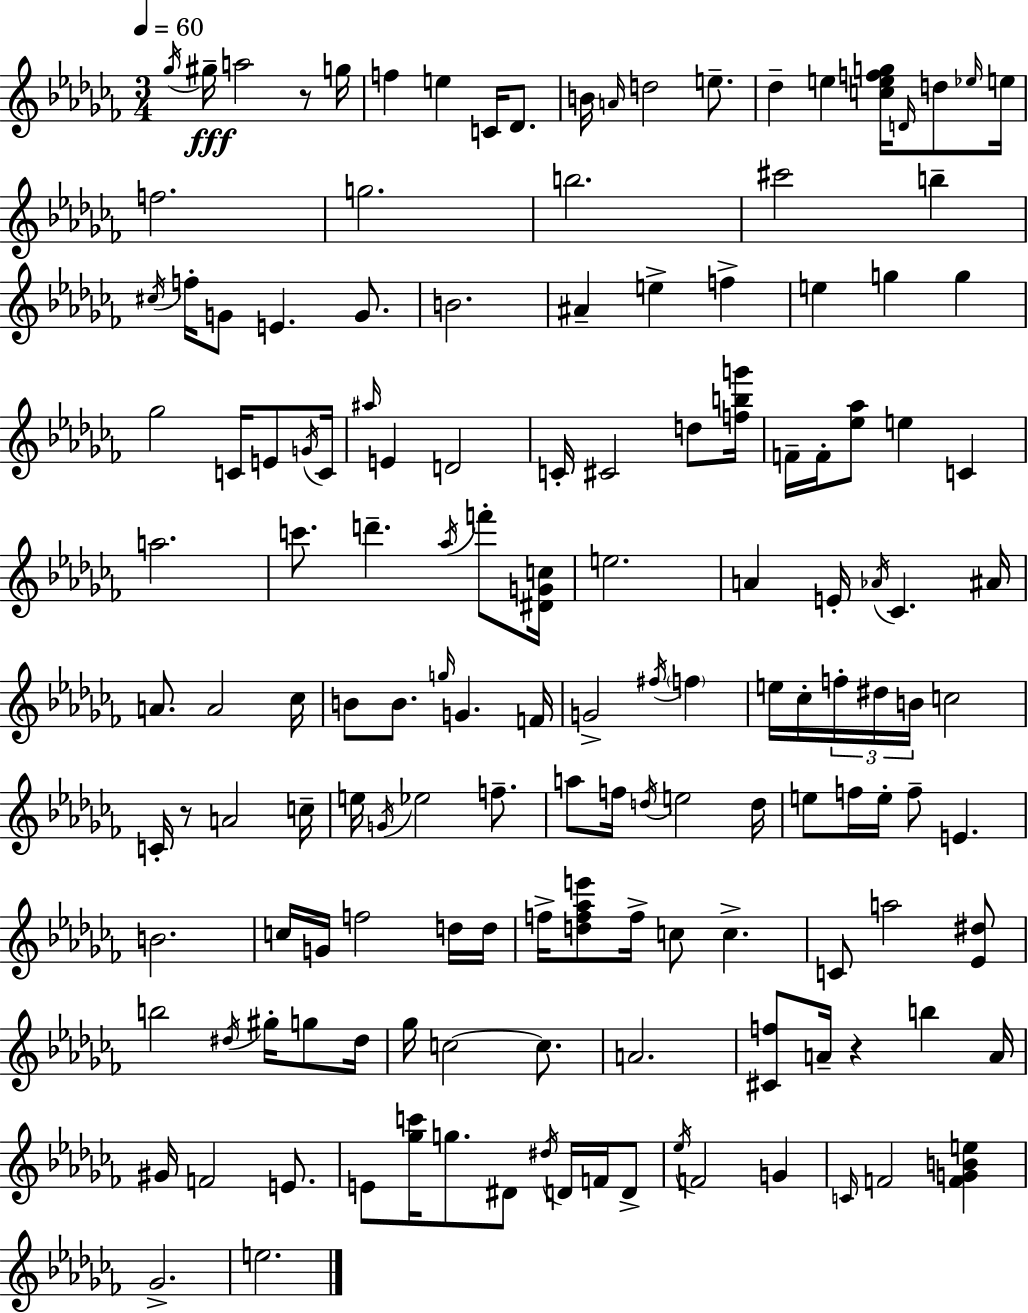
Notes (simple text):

{Gb5/s} G#5/s A5/h R/e G5/s F5/q E5/q C4/s Db4/e. B4/s {A4/s} D5/h E5/e. Db5/q E5/q [C5,E5,F5,G5]/s {D4/s} D5/e {Eb5/s} E5/s F5/h. G5/h. B5/h. C#6/h B5/q {C#5/s} F5/s G4/e E4/q. G4/e. B4/h. A#4/q E5/q F5/q E5/q G5/q G5/q Gb5/h C4/s E4/e {G4/s} C4/s {A#5/s} E4/q D4/h C4/s C#4/h D5/e [F5,B5,G6]/s F4/s F4/s [Eb5,Ab5]/e E5/q C4/q A5/h. C6/e. D6/q. {Ab5/s} F6/e [D#4,G4,C5]/s E5/h. A4/q E4/s {Ab4/s} Cb4/q. A#4/s A4/e. A4/h Cb5/s B4/e B4/e. {G5/s} G4/q. F4/s G4/h {F#5/s} F5/q E5/s Cb5/s 3(F5/s D#5/s B4/s) C5/h C4/s R/e A4/h C5/s E5/s {G4/s} Eb5/h F5/e. A5/e F5/s {D5/s} E5/h D5/s E5/e F5/s E5/s F5/e E4/q. B4/h. C5/s G4/s F5/h D5/s D5/s F5/s [D5,F5,Ab5,E6]/e F5/s C5/e C5/q. C4/e A5/h [Eb4,D#5]/e B5/h {D#5/s} G#5/s G5/e D#5/s Gb5/s C5/h C5/e. A4/h. [C#4,F5]/e A4/s R/q B5/q A4/s G#4/s F4/h E4/e. E4/e [Gb5,C6]/s G5/e. D#4/e {D#5/s} D4/s F4/s D4/e {Eb5/s} F4/h G4/q {C4/s} F4/h [F4,G4,B4,E5]/q Gb4/h. E5/h.